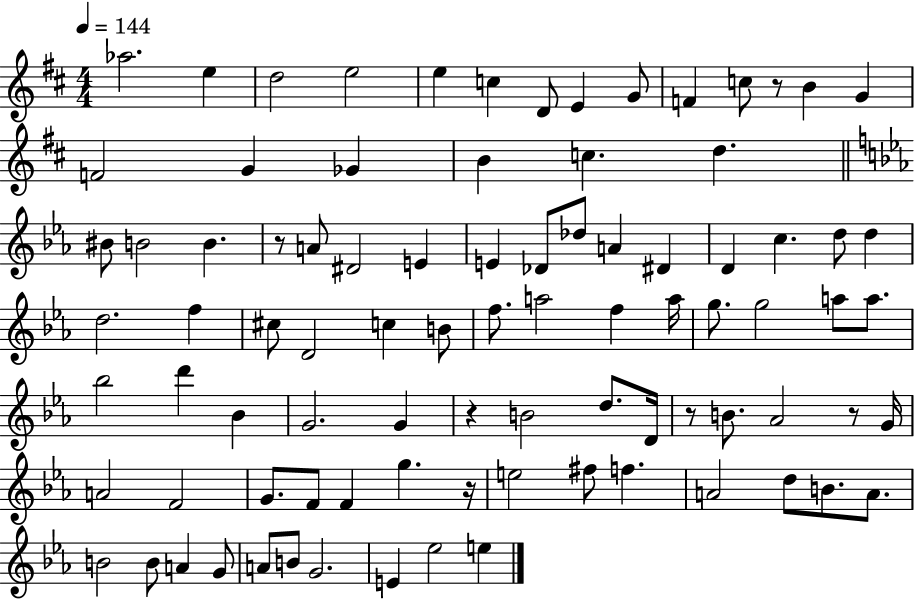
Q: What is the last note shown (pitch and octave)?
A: E5